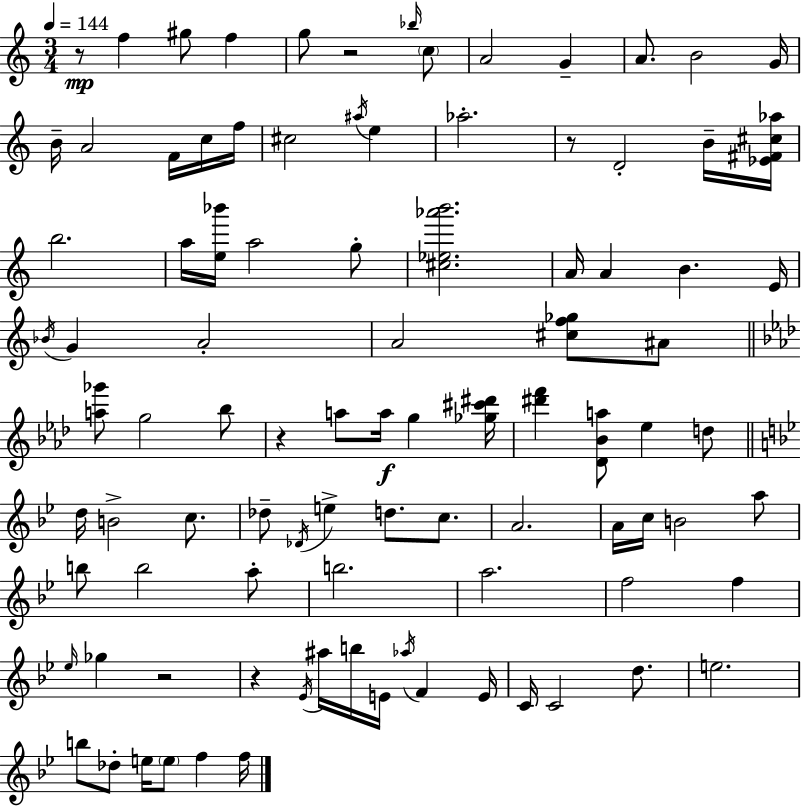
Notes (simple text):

R/e F5/q G#5/e F5/q G5/e R/h {Bb5/s} C5/e A4/h G4/q A4/e. B4/h G4/s B4/s A4/h F4/s C5/s F5/s C#5/h {A#5/s} E5/q Ab5/h. R/e D4/h B4/s [Eb4,F#4,C#5,Ab5]/s B5/h. A5/s [E5,Bb6]/s A5/h G5/e [C#5,Eb5,Ab6,B6]/h. A4/s A4/q B4/q. E4/s {Bb4/s} G4/q A4/h A4/h [C#5,F5,Gb5]/e A#4/e [A5,Gb6]/e G5/h Bb5/e R/q A5/e A5/s G5/q [Gb5,C#6,D#6]/s [D#6,F6]/q [Db4,Bb4,A5]/e Eb5/q D5/e D5/s B4/h C5/e. Db5/e {Db4/s} E5/q D5/e. C5/e. A4/h. A4/s C5/s B4/h A5/e B5/e B5/h A5/e B5/h. A5/h. F5/h F5/q {Eb5/s} Gb5/q R/h R/q {Eb4/s} A#5/s B5/s E4/s {Ab5/s} F4/q E4/s C4/s C4/h D5/e. E5/h. B5/e Db5/e E5/s E5/e F5/q F5/s